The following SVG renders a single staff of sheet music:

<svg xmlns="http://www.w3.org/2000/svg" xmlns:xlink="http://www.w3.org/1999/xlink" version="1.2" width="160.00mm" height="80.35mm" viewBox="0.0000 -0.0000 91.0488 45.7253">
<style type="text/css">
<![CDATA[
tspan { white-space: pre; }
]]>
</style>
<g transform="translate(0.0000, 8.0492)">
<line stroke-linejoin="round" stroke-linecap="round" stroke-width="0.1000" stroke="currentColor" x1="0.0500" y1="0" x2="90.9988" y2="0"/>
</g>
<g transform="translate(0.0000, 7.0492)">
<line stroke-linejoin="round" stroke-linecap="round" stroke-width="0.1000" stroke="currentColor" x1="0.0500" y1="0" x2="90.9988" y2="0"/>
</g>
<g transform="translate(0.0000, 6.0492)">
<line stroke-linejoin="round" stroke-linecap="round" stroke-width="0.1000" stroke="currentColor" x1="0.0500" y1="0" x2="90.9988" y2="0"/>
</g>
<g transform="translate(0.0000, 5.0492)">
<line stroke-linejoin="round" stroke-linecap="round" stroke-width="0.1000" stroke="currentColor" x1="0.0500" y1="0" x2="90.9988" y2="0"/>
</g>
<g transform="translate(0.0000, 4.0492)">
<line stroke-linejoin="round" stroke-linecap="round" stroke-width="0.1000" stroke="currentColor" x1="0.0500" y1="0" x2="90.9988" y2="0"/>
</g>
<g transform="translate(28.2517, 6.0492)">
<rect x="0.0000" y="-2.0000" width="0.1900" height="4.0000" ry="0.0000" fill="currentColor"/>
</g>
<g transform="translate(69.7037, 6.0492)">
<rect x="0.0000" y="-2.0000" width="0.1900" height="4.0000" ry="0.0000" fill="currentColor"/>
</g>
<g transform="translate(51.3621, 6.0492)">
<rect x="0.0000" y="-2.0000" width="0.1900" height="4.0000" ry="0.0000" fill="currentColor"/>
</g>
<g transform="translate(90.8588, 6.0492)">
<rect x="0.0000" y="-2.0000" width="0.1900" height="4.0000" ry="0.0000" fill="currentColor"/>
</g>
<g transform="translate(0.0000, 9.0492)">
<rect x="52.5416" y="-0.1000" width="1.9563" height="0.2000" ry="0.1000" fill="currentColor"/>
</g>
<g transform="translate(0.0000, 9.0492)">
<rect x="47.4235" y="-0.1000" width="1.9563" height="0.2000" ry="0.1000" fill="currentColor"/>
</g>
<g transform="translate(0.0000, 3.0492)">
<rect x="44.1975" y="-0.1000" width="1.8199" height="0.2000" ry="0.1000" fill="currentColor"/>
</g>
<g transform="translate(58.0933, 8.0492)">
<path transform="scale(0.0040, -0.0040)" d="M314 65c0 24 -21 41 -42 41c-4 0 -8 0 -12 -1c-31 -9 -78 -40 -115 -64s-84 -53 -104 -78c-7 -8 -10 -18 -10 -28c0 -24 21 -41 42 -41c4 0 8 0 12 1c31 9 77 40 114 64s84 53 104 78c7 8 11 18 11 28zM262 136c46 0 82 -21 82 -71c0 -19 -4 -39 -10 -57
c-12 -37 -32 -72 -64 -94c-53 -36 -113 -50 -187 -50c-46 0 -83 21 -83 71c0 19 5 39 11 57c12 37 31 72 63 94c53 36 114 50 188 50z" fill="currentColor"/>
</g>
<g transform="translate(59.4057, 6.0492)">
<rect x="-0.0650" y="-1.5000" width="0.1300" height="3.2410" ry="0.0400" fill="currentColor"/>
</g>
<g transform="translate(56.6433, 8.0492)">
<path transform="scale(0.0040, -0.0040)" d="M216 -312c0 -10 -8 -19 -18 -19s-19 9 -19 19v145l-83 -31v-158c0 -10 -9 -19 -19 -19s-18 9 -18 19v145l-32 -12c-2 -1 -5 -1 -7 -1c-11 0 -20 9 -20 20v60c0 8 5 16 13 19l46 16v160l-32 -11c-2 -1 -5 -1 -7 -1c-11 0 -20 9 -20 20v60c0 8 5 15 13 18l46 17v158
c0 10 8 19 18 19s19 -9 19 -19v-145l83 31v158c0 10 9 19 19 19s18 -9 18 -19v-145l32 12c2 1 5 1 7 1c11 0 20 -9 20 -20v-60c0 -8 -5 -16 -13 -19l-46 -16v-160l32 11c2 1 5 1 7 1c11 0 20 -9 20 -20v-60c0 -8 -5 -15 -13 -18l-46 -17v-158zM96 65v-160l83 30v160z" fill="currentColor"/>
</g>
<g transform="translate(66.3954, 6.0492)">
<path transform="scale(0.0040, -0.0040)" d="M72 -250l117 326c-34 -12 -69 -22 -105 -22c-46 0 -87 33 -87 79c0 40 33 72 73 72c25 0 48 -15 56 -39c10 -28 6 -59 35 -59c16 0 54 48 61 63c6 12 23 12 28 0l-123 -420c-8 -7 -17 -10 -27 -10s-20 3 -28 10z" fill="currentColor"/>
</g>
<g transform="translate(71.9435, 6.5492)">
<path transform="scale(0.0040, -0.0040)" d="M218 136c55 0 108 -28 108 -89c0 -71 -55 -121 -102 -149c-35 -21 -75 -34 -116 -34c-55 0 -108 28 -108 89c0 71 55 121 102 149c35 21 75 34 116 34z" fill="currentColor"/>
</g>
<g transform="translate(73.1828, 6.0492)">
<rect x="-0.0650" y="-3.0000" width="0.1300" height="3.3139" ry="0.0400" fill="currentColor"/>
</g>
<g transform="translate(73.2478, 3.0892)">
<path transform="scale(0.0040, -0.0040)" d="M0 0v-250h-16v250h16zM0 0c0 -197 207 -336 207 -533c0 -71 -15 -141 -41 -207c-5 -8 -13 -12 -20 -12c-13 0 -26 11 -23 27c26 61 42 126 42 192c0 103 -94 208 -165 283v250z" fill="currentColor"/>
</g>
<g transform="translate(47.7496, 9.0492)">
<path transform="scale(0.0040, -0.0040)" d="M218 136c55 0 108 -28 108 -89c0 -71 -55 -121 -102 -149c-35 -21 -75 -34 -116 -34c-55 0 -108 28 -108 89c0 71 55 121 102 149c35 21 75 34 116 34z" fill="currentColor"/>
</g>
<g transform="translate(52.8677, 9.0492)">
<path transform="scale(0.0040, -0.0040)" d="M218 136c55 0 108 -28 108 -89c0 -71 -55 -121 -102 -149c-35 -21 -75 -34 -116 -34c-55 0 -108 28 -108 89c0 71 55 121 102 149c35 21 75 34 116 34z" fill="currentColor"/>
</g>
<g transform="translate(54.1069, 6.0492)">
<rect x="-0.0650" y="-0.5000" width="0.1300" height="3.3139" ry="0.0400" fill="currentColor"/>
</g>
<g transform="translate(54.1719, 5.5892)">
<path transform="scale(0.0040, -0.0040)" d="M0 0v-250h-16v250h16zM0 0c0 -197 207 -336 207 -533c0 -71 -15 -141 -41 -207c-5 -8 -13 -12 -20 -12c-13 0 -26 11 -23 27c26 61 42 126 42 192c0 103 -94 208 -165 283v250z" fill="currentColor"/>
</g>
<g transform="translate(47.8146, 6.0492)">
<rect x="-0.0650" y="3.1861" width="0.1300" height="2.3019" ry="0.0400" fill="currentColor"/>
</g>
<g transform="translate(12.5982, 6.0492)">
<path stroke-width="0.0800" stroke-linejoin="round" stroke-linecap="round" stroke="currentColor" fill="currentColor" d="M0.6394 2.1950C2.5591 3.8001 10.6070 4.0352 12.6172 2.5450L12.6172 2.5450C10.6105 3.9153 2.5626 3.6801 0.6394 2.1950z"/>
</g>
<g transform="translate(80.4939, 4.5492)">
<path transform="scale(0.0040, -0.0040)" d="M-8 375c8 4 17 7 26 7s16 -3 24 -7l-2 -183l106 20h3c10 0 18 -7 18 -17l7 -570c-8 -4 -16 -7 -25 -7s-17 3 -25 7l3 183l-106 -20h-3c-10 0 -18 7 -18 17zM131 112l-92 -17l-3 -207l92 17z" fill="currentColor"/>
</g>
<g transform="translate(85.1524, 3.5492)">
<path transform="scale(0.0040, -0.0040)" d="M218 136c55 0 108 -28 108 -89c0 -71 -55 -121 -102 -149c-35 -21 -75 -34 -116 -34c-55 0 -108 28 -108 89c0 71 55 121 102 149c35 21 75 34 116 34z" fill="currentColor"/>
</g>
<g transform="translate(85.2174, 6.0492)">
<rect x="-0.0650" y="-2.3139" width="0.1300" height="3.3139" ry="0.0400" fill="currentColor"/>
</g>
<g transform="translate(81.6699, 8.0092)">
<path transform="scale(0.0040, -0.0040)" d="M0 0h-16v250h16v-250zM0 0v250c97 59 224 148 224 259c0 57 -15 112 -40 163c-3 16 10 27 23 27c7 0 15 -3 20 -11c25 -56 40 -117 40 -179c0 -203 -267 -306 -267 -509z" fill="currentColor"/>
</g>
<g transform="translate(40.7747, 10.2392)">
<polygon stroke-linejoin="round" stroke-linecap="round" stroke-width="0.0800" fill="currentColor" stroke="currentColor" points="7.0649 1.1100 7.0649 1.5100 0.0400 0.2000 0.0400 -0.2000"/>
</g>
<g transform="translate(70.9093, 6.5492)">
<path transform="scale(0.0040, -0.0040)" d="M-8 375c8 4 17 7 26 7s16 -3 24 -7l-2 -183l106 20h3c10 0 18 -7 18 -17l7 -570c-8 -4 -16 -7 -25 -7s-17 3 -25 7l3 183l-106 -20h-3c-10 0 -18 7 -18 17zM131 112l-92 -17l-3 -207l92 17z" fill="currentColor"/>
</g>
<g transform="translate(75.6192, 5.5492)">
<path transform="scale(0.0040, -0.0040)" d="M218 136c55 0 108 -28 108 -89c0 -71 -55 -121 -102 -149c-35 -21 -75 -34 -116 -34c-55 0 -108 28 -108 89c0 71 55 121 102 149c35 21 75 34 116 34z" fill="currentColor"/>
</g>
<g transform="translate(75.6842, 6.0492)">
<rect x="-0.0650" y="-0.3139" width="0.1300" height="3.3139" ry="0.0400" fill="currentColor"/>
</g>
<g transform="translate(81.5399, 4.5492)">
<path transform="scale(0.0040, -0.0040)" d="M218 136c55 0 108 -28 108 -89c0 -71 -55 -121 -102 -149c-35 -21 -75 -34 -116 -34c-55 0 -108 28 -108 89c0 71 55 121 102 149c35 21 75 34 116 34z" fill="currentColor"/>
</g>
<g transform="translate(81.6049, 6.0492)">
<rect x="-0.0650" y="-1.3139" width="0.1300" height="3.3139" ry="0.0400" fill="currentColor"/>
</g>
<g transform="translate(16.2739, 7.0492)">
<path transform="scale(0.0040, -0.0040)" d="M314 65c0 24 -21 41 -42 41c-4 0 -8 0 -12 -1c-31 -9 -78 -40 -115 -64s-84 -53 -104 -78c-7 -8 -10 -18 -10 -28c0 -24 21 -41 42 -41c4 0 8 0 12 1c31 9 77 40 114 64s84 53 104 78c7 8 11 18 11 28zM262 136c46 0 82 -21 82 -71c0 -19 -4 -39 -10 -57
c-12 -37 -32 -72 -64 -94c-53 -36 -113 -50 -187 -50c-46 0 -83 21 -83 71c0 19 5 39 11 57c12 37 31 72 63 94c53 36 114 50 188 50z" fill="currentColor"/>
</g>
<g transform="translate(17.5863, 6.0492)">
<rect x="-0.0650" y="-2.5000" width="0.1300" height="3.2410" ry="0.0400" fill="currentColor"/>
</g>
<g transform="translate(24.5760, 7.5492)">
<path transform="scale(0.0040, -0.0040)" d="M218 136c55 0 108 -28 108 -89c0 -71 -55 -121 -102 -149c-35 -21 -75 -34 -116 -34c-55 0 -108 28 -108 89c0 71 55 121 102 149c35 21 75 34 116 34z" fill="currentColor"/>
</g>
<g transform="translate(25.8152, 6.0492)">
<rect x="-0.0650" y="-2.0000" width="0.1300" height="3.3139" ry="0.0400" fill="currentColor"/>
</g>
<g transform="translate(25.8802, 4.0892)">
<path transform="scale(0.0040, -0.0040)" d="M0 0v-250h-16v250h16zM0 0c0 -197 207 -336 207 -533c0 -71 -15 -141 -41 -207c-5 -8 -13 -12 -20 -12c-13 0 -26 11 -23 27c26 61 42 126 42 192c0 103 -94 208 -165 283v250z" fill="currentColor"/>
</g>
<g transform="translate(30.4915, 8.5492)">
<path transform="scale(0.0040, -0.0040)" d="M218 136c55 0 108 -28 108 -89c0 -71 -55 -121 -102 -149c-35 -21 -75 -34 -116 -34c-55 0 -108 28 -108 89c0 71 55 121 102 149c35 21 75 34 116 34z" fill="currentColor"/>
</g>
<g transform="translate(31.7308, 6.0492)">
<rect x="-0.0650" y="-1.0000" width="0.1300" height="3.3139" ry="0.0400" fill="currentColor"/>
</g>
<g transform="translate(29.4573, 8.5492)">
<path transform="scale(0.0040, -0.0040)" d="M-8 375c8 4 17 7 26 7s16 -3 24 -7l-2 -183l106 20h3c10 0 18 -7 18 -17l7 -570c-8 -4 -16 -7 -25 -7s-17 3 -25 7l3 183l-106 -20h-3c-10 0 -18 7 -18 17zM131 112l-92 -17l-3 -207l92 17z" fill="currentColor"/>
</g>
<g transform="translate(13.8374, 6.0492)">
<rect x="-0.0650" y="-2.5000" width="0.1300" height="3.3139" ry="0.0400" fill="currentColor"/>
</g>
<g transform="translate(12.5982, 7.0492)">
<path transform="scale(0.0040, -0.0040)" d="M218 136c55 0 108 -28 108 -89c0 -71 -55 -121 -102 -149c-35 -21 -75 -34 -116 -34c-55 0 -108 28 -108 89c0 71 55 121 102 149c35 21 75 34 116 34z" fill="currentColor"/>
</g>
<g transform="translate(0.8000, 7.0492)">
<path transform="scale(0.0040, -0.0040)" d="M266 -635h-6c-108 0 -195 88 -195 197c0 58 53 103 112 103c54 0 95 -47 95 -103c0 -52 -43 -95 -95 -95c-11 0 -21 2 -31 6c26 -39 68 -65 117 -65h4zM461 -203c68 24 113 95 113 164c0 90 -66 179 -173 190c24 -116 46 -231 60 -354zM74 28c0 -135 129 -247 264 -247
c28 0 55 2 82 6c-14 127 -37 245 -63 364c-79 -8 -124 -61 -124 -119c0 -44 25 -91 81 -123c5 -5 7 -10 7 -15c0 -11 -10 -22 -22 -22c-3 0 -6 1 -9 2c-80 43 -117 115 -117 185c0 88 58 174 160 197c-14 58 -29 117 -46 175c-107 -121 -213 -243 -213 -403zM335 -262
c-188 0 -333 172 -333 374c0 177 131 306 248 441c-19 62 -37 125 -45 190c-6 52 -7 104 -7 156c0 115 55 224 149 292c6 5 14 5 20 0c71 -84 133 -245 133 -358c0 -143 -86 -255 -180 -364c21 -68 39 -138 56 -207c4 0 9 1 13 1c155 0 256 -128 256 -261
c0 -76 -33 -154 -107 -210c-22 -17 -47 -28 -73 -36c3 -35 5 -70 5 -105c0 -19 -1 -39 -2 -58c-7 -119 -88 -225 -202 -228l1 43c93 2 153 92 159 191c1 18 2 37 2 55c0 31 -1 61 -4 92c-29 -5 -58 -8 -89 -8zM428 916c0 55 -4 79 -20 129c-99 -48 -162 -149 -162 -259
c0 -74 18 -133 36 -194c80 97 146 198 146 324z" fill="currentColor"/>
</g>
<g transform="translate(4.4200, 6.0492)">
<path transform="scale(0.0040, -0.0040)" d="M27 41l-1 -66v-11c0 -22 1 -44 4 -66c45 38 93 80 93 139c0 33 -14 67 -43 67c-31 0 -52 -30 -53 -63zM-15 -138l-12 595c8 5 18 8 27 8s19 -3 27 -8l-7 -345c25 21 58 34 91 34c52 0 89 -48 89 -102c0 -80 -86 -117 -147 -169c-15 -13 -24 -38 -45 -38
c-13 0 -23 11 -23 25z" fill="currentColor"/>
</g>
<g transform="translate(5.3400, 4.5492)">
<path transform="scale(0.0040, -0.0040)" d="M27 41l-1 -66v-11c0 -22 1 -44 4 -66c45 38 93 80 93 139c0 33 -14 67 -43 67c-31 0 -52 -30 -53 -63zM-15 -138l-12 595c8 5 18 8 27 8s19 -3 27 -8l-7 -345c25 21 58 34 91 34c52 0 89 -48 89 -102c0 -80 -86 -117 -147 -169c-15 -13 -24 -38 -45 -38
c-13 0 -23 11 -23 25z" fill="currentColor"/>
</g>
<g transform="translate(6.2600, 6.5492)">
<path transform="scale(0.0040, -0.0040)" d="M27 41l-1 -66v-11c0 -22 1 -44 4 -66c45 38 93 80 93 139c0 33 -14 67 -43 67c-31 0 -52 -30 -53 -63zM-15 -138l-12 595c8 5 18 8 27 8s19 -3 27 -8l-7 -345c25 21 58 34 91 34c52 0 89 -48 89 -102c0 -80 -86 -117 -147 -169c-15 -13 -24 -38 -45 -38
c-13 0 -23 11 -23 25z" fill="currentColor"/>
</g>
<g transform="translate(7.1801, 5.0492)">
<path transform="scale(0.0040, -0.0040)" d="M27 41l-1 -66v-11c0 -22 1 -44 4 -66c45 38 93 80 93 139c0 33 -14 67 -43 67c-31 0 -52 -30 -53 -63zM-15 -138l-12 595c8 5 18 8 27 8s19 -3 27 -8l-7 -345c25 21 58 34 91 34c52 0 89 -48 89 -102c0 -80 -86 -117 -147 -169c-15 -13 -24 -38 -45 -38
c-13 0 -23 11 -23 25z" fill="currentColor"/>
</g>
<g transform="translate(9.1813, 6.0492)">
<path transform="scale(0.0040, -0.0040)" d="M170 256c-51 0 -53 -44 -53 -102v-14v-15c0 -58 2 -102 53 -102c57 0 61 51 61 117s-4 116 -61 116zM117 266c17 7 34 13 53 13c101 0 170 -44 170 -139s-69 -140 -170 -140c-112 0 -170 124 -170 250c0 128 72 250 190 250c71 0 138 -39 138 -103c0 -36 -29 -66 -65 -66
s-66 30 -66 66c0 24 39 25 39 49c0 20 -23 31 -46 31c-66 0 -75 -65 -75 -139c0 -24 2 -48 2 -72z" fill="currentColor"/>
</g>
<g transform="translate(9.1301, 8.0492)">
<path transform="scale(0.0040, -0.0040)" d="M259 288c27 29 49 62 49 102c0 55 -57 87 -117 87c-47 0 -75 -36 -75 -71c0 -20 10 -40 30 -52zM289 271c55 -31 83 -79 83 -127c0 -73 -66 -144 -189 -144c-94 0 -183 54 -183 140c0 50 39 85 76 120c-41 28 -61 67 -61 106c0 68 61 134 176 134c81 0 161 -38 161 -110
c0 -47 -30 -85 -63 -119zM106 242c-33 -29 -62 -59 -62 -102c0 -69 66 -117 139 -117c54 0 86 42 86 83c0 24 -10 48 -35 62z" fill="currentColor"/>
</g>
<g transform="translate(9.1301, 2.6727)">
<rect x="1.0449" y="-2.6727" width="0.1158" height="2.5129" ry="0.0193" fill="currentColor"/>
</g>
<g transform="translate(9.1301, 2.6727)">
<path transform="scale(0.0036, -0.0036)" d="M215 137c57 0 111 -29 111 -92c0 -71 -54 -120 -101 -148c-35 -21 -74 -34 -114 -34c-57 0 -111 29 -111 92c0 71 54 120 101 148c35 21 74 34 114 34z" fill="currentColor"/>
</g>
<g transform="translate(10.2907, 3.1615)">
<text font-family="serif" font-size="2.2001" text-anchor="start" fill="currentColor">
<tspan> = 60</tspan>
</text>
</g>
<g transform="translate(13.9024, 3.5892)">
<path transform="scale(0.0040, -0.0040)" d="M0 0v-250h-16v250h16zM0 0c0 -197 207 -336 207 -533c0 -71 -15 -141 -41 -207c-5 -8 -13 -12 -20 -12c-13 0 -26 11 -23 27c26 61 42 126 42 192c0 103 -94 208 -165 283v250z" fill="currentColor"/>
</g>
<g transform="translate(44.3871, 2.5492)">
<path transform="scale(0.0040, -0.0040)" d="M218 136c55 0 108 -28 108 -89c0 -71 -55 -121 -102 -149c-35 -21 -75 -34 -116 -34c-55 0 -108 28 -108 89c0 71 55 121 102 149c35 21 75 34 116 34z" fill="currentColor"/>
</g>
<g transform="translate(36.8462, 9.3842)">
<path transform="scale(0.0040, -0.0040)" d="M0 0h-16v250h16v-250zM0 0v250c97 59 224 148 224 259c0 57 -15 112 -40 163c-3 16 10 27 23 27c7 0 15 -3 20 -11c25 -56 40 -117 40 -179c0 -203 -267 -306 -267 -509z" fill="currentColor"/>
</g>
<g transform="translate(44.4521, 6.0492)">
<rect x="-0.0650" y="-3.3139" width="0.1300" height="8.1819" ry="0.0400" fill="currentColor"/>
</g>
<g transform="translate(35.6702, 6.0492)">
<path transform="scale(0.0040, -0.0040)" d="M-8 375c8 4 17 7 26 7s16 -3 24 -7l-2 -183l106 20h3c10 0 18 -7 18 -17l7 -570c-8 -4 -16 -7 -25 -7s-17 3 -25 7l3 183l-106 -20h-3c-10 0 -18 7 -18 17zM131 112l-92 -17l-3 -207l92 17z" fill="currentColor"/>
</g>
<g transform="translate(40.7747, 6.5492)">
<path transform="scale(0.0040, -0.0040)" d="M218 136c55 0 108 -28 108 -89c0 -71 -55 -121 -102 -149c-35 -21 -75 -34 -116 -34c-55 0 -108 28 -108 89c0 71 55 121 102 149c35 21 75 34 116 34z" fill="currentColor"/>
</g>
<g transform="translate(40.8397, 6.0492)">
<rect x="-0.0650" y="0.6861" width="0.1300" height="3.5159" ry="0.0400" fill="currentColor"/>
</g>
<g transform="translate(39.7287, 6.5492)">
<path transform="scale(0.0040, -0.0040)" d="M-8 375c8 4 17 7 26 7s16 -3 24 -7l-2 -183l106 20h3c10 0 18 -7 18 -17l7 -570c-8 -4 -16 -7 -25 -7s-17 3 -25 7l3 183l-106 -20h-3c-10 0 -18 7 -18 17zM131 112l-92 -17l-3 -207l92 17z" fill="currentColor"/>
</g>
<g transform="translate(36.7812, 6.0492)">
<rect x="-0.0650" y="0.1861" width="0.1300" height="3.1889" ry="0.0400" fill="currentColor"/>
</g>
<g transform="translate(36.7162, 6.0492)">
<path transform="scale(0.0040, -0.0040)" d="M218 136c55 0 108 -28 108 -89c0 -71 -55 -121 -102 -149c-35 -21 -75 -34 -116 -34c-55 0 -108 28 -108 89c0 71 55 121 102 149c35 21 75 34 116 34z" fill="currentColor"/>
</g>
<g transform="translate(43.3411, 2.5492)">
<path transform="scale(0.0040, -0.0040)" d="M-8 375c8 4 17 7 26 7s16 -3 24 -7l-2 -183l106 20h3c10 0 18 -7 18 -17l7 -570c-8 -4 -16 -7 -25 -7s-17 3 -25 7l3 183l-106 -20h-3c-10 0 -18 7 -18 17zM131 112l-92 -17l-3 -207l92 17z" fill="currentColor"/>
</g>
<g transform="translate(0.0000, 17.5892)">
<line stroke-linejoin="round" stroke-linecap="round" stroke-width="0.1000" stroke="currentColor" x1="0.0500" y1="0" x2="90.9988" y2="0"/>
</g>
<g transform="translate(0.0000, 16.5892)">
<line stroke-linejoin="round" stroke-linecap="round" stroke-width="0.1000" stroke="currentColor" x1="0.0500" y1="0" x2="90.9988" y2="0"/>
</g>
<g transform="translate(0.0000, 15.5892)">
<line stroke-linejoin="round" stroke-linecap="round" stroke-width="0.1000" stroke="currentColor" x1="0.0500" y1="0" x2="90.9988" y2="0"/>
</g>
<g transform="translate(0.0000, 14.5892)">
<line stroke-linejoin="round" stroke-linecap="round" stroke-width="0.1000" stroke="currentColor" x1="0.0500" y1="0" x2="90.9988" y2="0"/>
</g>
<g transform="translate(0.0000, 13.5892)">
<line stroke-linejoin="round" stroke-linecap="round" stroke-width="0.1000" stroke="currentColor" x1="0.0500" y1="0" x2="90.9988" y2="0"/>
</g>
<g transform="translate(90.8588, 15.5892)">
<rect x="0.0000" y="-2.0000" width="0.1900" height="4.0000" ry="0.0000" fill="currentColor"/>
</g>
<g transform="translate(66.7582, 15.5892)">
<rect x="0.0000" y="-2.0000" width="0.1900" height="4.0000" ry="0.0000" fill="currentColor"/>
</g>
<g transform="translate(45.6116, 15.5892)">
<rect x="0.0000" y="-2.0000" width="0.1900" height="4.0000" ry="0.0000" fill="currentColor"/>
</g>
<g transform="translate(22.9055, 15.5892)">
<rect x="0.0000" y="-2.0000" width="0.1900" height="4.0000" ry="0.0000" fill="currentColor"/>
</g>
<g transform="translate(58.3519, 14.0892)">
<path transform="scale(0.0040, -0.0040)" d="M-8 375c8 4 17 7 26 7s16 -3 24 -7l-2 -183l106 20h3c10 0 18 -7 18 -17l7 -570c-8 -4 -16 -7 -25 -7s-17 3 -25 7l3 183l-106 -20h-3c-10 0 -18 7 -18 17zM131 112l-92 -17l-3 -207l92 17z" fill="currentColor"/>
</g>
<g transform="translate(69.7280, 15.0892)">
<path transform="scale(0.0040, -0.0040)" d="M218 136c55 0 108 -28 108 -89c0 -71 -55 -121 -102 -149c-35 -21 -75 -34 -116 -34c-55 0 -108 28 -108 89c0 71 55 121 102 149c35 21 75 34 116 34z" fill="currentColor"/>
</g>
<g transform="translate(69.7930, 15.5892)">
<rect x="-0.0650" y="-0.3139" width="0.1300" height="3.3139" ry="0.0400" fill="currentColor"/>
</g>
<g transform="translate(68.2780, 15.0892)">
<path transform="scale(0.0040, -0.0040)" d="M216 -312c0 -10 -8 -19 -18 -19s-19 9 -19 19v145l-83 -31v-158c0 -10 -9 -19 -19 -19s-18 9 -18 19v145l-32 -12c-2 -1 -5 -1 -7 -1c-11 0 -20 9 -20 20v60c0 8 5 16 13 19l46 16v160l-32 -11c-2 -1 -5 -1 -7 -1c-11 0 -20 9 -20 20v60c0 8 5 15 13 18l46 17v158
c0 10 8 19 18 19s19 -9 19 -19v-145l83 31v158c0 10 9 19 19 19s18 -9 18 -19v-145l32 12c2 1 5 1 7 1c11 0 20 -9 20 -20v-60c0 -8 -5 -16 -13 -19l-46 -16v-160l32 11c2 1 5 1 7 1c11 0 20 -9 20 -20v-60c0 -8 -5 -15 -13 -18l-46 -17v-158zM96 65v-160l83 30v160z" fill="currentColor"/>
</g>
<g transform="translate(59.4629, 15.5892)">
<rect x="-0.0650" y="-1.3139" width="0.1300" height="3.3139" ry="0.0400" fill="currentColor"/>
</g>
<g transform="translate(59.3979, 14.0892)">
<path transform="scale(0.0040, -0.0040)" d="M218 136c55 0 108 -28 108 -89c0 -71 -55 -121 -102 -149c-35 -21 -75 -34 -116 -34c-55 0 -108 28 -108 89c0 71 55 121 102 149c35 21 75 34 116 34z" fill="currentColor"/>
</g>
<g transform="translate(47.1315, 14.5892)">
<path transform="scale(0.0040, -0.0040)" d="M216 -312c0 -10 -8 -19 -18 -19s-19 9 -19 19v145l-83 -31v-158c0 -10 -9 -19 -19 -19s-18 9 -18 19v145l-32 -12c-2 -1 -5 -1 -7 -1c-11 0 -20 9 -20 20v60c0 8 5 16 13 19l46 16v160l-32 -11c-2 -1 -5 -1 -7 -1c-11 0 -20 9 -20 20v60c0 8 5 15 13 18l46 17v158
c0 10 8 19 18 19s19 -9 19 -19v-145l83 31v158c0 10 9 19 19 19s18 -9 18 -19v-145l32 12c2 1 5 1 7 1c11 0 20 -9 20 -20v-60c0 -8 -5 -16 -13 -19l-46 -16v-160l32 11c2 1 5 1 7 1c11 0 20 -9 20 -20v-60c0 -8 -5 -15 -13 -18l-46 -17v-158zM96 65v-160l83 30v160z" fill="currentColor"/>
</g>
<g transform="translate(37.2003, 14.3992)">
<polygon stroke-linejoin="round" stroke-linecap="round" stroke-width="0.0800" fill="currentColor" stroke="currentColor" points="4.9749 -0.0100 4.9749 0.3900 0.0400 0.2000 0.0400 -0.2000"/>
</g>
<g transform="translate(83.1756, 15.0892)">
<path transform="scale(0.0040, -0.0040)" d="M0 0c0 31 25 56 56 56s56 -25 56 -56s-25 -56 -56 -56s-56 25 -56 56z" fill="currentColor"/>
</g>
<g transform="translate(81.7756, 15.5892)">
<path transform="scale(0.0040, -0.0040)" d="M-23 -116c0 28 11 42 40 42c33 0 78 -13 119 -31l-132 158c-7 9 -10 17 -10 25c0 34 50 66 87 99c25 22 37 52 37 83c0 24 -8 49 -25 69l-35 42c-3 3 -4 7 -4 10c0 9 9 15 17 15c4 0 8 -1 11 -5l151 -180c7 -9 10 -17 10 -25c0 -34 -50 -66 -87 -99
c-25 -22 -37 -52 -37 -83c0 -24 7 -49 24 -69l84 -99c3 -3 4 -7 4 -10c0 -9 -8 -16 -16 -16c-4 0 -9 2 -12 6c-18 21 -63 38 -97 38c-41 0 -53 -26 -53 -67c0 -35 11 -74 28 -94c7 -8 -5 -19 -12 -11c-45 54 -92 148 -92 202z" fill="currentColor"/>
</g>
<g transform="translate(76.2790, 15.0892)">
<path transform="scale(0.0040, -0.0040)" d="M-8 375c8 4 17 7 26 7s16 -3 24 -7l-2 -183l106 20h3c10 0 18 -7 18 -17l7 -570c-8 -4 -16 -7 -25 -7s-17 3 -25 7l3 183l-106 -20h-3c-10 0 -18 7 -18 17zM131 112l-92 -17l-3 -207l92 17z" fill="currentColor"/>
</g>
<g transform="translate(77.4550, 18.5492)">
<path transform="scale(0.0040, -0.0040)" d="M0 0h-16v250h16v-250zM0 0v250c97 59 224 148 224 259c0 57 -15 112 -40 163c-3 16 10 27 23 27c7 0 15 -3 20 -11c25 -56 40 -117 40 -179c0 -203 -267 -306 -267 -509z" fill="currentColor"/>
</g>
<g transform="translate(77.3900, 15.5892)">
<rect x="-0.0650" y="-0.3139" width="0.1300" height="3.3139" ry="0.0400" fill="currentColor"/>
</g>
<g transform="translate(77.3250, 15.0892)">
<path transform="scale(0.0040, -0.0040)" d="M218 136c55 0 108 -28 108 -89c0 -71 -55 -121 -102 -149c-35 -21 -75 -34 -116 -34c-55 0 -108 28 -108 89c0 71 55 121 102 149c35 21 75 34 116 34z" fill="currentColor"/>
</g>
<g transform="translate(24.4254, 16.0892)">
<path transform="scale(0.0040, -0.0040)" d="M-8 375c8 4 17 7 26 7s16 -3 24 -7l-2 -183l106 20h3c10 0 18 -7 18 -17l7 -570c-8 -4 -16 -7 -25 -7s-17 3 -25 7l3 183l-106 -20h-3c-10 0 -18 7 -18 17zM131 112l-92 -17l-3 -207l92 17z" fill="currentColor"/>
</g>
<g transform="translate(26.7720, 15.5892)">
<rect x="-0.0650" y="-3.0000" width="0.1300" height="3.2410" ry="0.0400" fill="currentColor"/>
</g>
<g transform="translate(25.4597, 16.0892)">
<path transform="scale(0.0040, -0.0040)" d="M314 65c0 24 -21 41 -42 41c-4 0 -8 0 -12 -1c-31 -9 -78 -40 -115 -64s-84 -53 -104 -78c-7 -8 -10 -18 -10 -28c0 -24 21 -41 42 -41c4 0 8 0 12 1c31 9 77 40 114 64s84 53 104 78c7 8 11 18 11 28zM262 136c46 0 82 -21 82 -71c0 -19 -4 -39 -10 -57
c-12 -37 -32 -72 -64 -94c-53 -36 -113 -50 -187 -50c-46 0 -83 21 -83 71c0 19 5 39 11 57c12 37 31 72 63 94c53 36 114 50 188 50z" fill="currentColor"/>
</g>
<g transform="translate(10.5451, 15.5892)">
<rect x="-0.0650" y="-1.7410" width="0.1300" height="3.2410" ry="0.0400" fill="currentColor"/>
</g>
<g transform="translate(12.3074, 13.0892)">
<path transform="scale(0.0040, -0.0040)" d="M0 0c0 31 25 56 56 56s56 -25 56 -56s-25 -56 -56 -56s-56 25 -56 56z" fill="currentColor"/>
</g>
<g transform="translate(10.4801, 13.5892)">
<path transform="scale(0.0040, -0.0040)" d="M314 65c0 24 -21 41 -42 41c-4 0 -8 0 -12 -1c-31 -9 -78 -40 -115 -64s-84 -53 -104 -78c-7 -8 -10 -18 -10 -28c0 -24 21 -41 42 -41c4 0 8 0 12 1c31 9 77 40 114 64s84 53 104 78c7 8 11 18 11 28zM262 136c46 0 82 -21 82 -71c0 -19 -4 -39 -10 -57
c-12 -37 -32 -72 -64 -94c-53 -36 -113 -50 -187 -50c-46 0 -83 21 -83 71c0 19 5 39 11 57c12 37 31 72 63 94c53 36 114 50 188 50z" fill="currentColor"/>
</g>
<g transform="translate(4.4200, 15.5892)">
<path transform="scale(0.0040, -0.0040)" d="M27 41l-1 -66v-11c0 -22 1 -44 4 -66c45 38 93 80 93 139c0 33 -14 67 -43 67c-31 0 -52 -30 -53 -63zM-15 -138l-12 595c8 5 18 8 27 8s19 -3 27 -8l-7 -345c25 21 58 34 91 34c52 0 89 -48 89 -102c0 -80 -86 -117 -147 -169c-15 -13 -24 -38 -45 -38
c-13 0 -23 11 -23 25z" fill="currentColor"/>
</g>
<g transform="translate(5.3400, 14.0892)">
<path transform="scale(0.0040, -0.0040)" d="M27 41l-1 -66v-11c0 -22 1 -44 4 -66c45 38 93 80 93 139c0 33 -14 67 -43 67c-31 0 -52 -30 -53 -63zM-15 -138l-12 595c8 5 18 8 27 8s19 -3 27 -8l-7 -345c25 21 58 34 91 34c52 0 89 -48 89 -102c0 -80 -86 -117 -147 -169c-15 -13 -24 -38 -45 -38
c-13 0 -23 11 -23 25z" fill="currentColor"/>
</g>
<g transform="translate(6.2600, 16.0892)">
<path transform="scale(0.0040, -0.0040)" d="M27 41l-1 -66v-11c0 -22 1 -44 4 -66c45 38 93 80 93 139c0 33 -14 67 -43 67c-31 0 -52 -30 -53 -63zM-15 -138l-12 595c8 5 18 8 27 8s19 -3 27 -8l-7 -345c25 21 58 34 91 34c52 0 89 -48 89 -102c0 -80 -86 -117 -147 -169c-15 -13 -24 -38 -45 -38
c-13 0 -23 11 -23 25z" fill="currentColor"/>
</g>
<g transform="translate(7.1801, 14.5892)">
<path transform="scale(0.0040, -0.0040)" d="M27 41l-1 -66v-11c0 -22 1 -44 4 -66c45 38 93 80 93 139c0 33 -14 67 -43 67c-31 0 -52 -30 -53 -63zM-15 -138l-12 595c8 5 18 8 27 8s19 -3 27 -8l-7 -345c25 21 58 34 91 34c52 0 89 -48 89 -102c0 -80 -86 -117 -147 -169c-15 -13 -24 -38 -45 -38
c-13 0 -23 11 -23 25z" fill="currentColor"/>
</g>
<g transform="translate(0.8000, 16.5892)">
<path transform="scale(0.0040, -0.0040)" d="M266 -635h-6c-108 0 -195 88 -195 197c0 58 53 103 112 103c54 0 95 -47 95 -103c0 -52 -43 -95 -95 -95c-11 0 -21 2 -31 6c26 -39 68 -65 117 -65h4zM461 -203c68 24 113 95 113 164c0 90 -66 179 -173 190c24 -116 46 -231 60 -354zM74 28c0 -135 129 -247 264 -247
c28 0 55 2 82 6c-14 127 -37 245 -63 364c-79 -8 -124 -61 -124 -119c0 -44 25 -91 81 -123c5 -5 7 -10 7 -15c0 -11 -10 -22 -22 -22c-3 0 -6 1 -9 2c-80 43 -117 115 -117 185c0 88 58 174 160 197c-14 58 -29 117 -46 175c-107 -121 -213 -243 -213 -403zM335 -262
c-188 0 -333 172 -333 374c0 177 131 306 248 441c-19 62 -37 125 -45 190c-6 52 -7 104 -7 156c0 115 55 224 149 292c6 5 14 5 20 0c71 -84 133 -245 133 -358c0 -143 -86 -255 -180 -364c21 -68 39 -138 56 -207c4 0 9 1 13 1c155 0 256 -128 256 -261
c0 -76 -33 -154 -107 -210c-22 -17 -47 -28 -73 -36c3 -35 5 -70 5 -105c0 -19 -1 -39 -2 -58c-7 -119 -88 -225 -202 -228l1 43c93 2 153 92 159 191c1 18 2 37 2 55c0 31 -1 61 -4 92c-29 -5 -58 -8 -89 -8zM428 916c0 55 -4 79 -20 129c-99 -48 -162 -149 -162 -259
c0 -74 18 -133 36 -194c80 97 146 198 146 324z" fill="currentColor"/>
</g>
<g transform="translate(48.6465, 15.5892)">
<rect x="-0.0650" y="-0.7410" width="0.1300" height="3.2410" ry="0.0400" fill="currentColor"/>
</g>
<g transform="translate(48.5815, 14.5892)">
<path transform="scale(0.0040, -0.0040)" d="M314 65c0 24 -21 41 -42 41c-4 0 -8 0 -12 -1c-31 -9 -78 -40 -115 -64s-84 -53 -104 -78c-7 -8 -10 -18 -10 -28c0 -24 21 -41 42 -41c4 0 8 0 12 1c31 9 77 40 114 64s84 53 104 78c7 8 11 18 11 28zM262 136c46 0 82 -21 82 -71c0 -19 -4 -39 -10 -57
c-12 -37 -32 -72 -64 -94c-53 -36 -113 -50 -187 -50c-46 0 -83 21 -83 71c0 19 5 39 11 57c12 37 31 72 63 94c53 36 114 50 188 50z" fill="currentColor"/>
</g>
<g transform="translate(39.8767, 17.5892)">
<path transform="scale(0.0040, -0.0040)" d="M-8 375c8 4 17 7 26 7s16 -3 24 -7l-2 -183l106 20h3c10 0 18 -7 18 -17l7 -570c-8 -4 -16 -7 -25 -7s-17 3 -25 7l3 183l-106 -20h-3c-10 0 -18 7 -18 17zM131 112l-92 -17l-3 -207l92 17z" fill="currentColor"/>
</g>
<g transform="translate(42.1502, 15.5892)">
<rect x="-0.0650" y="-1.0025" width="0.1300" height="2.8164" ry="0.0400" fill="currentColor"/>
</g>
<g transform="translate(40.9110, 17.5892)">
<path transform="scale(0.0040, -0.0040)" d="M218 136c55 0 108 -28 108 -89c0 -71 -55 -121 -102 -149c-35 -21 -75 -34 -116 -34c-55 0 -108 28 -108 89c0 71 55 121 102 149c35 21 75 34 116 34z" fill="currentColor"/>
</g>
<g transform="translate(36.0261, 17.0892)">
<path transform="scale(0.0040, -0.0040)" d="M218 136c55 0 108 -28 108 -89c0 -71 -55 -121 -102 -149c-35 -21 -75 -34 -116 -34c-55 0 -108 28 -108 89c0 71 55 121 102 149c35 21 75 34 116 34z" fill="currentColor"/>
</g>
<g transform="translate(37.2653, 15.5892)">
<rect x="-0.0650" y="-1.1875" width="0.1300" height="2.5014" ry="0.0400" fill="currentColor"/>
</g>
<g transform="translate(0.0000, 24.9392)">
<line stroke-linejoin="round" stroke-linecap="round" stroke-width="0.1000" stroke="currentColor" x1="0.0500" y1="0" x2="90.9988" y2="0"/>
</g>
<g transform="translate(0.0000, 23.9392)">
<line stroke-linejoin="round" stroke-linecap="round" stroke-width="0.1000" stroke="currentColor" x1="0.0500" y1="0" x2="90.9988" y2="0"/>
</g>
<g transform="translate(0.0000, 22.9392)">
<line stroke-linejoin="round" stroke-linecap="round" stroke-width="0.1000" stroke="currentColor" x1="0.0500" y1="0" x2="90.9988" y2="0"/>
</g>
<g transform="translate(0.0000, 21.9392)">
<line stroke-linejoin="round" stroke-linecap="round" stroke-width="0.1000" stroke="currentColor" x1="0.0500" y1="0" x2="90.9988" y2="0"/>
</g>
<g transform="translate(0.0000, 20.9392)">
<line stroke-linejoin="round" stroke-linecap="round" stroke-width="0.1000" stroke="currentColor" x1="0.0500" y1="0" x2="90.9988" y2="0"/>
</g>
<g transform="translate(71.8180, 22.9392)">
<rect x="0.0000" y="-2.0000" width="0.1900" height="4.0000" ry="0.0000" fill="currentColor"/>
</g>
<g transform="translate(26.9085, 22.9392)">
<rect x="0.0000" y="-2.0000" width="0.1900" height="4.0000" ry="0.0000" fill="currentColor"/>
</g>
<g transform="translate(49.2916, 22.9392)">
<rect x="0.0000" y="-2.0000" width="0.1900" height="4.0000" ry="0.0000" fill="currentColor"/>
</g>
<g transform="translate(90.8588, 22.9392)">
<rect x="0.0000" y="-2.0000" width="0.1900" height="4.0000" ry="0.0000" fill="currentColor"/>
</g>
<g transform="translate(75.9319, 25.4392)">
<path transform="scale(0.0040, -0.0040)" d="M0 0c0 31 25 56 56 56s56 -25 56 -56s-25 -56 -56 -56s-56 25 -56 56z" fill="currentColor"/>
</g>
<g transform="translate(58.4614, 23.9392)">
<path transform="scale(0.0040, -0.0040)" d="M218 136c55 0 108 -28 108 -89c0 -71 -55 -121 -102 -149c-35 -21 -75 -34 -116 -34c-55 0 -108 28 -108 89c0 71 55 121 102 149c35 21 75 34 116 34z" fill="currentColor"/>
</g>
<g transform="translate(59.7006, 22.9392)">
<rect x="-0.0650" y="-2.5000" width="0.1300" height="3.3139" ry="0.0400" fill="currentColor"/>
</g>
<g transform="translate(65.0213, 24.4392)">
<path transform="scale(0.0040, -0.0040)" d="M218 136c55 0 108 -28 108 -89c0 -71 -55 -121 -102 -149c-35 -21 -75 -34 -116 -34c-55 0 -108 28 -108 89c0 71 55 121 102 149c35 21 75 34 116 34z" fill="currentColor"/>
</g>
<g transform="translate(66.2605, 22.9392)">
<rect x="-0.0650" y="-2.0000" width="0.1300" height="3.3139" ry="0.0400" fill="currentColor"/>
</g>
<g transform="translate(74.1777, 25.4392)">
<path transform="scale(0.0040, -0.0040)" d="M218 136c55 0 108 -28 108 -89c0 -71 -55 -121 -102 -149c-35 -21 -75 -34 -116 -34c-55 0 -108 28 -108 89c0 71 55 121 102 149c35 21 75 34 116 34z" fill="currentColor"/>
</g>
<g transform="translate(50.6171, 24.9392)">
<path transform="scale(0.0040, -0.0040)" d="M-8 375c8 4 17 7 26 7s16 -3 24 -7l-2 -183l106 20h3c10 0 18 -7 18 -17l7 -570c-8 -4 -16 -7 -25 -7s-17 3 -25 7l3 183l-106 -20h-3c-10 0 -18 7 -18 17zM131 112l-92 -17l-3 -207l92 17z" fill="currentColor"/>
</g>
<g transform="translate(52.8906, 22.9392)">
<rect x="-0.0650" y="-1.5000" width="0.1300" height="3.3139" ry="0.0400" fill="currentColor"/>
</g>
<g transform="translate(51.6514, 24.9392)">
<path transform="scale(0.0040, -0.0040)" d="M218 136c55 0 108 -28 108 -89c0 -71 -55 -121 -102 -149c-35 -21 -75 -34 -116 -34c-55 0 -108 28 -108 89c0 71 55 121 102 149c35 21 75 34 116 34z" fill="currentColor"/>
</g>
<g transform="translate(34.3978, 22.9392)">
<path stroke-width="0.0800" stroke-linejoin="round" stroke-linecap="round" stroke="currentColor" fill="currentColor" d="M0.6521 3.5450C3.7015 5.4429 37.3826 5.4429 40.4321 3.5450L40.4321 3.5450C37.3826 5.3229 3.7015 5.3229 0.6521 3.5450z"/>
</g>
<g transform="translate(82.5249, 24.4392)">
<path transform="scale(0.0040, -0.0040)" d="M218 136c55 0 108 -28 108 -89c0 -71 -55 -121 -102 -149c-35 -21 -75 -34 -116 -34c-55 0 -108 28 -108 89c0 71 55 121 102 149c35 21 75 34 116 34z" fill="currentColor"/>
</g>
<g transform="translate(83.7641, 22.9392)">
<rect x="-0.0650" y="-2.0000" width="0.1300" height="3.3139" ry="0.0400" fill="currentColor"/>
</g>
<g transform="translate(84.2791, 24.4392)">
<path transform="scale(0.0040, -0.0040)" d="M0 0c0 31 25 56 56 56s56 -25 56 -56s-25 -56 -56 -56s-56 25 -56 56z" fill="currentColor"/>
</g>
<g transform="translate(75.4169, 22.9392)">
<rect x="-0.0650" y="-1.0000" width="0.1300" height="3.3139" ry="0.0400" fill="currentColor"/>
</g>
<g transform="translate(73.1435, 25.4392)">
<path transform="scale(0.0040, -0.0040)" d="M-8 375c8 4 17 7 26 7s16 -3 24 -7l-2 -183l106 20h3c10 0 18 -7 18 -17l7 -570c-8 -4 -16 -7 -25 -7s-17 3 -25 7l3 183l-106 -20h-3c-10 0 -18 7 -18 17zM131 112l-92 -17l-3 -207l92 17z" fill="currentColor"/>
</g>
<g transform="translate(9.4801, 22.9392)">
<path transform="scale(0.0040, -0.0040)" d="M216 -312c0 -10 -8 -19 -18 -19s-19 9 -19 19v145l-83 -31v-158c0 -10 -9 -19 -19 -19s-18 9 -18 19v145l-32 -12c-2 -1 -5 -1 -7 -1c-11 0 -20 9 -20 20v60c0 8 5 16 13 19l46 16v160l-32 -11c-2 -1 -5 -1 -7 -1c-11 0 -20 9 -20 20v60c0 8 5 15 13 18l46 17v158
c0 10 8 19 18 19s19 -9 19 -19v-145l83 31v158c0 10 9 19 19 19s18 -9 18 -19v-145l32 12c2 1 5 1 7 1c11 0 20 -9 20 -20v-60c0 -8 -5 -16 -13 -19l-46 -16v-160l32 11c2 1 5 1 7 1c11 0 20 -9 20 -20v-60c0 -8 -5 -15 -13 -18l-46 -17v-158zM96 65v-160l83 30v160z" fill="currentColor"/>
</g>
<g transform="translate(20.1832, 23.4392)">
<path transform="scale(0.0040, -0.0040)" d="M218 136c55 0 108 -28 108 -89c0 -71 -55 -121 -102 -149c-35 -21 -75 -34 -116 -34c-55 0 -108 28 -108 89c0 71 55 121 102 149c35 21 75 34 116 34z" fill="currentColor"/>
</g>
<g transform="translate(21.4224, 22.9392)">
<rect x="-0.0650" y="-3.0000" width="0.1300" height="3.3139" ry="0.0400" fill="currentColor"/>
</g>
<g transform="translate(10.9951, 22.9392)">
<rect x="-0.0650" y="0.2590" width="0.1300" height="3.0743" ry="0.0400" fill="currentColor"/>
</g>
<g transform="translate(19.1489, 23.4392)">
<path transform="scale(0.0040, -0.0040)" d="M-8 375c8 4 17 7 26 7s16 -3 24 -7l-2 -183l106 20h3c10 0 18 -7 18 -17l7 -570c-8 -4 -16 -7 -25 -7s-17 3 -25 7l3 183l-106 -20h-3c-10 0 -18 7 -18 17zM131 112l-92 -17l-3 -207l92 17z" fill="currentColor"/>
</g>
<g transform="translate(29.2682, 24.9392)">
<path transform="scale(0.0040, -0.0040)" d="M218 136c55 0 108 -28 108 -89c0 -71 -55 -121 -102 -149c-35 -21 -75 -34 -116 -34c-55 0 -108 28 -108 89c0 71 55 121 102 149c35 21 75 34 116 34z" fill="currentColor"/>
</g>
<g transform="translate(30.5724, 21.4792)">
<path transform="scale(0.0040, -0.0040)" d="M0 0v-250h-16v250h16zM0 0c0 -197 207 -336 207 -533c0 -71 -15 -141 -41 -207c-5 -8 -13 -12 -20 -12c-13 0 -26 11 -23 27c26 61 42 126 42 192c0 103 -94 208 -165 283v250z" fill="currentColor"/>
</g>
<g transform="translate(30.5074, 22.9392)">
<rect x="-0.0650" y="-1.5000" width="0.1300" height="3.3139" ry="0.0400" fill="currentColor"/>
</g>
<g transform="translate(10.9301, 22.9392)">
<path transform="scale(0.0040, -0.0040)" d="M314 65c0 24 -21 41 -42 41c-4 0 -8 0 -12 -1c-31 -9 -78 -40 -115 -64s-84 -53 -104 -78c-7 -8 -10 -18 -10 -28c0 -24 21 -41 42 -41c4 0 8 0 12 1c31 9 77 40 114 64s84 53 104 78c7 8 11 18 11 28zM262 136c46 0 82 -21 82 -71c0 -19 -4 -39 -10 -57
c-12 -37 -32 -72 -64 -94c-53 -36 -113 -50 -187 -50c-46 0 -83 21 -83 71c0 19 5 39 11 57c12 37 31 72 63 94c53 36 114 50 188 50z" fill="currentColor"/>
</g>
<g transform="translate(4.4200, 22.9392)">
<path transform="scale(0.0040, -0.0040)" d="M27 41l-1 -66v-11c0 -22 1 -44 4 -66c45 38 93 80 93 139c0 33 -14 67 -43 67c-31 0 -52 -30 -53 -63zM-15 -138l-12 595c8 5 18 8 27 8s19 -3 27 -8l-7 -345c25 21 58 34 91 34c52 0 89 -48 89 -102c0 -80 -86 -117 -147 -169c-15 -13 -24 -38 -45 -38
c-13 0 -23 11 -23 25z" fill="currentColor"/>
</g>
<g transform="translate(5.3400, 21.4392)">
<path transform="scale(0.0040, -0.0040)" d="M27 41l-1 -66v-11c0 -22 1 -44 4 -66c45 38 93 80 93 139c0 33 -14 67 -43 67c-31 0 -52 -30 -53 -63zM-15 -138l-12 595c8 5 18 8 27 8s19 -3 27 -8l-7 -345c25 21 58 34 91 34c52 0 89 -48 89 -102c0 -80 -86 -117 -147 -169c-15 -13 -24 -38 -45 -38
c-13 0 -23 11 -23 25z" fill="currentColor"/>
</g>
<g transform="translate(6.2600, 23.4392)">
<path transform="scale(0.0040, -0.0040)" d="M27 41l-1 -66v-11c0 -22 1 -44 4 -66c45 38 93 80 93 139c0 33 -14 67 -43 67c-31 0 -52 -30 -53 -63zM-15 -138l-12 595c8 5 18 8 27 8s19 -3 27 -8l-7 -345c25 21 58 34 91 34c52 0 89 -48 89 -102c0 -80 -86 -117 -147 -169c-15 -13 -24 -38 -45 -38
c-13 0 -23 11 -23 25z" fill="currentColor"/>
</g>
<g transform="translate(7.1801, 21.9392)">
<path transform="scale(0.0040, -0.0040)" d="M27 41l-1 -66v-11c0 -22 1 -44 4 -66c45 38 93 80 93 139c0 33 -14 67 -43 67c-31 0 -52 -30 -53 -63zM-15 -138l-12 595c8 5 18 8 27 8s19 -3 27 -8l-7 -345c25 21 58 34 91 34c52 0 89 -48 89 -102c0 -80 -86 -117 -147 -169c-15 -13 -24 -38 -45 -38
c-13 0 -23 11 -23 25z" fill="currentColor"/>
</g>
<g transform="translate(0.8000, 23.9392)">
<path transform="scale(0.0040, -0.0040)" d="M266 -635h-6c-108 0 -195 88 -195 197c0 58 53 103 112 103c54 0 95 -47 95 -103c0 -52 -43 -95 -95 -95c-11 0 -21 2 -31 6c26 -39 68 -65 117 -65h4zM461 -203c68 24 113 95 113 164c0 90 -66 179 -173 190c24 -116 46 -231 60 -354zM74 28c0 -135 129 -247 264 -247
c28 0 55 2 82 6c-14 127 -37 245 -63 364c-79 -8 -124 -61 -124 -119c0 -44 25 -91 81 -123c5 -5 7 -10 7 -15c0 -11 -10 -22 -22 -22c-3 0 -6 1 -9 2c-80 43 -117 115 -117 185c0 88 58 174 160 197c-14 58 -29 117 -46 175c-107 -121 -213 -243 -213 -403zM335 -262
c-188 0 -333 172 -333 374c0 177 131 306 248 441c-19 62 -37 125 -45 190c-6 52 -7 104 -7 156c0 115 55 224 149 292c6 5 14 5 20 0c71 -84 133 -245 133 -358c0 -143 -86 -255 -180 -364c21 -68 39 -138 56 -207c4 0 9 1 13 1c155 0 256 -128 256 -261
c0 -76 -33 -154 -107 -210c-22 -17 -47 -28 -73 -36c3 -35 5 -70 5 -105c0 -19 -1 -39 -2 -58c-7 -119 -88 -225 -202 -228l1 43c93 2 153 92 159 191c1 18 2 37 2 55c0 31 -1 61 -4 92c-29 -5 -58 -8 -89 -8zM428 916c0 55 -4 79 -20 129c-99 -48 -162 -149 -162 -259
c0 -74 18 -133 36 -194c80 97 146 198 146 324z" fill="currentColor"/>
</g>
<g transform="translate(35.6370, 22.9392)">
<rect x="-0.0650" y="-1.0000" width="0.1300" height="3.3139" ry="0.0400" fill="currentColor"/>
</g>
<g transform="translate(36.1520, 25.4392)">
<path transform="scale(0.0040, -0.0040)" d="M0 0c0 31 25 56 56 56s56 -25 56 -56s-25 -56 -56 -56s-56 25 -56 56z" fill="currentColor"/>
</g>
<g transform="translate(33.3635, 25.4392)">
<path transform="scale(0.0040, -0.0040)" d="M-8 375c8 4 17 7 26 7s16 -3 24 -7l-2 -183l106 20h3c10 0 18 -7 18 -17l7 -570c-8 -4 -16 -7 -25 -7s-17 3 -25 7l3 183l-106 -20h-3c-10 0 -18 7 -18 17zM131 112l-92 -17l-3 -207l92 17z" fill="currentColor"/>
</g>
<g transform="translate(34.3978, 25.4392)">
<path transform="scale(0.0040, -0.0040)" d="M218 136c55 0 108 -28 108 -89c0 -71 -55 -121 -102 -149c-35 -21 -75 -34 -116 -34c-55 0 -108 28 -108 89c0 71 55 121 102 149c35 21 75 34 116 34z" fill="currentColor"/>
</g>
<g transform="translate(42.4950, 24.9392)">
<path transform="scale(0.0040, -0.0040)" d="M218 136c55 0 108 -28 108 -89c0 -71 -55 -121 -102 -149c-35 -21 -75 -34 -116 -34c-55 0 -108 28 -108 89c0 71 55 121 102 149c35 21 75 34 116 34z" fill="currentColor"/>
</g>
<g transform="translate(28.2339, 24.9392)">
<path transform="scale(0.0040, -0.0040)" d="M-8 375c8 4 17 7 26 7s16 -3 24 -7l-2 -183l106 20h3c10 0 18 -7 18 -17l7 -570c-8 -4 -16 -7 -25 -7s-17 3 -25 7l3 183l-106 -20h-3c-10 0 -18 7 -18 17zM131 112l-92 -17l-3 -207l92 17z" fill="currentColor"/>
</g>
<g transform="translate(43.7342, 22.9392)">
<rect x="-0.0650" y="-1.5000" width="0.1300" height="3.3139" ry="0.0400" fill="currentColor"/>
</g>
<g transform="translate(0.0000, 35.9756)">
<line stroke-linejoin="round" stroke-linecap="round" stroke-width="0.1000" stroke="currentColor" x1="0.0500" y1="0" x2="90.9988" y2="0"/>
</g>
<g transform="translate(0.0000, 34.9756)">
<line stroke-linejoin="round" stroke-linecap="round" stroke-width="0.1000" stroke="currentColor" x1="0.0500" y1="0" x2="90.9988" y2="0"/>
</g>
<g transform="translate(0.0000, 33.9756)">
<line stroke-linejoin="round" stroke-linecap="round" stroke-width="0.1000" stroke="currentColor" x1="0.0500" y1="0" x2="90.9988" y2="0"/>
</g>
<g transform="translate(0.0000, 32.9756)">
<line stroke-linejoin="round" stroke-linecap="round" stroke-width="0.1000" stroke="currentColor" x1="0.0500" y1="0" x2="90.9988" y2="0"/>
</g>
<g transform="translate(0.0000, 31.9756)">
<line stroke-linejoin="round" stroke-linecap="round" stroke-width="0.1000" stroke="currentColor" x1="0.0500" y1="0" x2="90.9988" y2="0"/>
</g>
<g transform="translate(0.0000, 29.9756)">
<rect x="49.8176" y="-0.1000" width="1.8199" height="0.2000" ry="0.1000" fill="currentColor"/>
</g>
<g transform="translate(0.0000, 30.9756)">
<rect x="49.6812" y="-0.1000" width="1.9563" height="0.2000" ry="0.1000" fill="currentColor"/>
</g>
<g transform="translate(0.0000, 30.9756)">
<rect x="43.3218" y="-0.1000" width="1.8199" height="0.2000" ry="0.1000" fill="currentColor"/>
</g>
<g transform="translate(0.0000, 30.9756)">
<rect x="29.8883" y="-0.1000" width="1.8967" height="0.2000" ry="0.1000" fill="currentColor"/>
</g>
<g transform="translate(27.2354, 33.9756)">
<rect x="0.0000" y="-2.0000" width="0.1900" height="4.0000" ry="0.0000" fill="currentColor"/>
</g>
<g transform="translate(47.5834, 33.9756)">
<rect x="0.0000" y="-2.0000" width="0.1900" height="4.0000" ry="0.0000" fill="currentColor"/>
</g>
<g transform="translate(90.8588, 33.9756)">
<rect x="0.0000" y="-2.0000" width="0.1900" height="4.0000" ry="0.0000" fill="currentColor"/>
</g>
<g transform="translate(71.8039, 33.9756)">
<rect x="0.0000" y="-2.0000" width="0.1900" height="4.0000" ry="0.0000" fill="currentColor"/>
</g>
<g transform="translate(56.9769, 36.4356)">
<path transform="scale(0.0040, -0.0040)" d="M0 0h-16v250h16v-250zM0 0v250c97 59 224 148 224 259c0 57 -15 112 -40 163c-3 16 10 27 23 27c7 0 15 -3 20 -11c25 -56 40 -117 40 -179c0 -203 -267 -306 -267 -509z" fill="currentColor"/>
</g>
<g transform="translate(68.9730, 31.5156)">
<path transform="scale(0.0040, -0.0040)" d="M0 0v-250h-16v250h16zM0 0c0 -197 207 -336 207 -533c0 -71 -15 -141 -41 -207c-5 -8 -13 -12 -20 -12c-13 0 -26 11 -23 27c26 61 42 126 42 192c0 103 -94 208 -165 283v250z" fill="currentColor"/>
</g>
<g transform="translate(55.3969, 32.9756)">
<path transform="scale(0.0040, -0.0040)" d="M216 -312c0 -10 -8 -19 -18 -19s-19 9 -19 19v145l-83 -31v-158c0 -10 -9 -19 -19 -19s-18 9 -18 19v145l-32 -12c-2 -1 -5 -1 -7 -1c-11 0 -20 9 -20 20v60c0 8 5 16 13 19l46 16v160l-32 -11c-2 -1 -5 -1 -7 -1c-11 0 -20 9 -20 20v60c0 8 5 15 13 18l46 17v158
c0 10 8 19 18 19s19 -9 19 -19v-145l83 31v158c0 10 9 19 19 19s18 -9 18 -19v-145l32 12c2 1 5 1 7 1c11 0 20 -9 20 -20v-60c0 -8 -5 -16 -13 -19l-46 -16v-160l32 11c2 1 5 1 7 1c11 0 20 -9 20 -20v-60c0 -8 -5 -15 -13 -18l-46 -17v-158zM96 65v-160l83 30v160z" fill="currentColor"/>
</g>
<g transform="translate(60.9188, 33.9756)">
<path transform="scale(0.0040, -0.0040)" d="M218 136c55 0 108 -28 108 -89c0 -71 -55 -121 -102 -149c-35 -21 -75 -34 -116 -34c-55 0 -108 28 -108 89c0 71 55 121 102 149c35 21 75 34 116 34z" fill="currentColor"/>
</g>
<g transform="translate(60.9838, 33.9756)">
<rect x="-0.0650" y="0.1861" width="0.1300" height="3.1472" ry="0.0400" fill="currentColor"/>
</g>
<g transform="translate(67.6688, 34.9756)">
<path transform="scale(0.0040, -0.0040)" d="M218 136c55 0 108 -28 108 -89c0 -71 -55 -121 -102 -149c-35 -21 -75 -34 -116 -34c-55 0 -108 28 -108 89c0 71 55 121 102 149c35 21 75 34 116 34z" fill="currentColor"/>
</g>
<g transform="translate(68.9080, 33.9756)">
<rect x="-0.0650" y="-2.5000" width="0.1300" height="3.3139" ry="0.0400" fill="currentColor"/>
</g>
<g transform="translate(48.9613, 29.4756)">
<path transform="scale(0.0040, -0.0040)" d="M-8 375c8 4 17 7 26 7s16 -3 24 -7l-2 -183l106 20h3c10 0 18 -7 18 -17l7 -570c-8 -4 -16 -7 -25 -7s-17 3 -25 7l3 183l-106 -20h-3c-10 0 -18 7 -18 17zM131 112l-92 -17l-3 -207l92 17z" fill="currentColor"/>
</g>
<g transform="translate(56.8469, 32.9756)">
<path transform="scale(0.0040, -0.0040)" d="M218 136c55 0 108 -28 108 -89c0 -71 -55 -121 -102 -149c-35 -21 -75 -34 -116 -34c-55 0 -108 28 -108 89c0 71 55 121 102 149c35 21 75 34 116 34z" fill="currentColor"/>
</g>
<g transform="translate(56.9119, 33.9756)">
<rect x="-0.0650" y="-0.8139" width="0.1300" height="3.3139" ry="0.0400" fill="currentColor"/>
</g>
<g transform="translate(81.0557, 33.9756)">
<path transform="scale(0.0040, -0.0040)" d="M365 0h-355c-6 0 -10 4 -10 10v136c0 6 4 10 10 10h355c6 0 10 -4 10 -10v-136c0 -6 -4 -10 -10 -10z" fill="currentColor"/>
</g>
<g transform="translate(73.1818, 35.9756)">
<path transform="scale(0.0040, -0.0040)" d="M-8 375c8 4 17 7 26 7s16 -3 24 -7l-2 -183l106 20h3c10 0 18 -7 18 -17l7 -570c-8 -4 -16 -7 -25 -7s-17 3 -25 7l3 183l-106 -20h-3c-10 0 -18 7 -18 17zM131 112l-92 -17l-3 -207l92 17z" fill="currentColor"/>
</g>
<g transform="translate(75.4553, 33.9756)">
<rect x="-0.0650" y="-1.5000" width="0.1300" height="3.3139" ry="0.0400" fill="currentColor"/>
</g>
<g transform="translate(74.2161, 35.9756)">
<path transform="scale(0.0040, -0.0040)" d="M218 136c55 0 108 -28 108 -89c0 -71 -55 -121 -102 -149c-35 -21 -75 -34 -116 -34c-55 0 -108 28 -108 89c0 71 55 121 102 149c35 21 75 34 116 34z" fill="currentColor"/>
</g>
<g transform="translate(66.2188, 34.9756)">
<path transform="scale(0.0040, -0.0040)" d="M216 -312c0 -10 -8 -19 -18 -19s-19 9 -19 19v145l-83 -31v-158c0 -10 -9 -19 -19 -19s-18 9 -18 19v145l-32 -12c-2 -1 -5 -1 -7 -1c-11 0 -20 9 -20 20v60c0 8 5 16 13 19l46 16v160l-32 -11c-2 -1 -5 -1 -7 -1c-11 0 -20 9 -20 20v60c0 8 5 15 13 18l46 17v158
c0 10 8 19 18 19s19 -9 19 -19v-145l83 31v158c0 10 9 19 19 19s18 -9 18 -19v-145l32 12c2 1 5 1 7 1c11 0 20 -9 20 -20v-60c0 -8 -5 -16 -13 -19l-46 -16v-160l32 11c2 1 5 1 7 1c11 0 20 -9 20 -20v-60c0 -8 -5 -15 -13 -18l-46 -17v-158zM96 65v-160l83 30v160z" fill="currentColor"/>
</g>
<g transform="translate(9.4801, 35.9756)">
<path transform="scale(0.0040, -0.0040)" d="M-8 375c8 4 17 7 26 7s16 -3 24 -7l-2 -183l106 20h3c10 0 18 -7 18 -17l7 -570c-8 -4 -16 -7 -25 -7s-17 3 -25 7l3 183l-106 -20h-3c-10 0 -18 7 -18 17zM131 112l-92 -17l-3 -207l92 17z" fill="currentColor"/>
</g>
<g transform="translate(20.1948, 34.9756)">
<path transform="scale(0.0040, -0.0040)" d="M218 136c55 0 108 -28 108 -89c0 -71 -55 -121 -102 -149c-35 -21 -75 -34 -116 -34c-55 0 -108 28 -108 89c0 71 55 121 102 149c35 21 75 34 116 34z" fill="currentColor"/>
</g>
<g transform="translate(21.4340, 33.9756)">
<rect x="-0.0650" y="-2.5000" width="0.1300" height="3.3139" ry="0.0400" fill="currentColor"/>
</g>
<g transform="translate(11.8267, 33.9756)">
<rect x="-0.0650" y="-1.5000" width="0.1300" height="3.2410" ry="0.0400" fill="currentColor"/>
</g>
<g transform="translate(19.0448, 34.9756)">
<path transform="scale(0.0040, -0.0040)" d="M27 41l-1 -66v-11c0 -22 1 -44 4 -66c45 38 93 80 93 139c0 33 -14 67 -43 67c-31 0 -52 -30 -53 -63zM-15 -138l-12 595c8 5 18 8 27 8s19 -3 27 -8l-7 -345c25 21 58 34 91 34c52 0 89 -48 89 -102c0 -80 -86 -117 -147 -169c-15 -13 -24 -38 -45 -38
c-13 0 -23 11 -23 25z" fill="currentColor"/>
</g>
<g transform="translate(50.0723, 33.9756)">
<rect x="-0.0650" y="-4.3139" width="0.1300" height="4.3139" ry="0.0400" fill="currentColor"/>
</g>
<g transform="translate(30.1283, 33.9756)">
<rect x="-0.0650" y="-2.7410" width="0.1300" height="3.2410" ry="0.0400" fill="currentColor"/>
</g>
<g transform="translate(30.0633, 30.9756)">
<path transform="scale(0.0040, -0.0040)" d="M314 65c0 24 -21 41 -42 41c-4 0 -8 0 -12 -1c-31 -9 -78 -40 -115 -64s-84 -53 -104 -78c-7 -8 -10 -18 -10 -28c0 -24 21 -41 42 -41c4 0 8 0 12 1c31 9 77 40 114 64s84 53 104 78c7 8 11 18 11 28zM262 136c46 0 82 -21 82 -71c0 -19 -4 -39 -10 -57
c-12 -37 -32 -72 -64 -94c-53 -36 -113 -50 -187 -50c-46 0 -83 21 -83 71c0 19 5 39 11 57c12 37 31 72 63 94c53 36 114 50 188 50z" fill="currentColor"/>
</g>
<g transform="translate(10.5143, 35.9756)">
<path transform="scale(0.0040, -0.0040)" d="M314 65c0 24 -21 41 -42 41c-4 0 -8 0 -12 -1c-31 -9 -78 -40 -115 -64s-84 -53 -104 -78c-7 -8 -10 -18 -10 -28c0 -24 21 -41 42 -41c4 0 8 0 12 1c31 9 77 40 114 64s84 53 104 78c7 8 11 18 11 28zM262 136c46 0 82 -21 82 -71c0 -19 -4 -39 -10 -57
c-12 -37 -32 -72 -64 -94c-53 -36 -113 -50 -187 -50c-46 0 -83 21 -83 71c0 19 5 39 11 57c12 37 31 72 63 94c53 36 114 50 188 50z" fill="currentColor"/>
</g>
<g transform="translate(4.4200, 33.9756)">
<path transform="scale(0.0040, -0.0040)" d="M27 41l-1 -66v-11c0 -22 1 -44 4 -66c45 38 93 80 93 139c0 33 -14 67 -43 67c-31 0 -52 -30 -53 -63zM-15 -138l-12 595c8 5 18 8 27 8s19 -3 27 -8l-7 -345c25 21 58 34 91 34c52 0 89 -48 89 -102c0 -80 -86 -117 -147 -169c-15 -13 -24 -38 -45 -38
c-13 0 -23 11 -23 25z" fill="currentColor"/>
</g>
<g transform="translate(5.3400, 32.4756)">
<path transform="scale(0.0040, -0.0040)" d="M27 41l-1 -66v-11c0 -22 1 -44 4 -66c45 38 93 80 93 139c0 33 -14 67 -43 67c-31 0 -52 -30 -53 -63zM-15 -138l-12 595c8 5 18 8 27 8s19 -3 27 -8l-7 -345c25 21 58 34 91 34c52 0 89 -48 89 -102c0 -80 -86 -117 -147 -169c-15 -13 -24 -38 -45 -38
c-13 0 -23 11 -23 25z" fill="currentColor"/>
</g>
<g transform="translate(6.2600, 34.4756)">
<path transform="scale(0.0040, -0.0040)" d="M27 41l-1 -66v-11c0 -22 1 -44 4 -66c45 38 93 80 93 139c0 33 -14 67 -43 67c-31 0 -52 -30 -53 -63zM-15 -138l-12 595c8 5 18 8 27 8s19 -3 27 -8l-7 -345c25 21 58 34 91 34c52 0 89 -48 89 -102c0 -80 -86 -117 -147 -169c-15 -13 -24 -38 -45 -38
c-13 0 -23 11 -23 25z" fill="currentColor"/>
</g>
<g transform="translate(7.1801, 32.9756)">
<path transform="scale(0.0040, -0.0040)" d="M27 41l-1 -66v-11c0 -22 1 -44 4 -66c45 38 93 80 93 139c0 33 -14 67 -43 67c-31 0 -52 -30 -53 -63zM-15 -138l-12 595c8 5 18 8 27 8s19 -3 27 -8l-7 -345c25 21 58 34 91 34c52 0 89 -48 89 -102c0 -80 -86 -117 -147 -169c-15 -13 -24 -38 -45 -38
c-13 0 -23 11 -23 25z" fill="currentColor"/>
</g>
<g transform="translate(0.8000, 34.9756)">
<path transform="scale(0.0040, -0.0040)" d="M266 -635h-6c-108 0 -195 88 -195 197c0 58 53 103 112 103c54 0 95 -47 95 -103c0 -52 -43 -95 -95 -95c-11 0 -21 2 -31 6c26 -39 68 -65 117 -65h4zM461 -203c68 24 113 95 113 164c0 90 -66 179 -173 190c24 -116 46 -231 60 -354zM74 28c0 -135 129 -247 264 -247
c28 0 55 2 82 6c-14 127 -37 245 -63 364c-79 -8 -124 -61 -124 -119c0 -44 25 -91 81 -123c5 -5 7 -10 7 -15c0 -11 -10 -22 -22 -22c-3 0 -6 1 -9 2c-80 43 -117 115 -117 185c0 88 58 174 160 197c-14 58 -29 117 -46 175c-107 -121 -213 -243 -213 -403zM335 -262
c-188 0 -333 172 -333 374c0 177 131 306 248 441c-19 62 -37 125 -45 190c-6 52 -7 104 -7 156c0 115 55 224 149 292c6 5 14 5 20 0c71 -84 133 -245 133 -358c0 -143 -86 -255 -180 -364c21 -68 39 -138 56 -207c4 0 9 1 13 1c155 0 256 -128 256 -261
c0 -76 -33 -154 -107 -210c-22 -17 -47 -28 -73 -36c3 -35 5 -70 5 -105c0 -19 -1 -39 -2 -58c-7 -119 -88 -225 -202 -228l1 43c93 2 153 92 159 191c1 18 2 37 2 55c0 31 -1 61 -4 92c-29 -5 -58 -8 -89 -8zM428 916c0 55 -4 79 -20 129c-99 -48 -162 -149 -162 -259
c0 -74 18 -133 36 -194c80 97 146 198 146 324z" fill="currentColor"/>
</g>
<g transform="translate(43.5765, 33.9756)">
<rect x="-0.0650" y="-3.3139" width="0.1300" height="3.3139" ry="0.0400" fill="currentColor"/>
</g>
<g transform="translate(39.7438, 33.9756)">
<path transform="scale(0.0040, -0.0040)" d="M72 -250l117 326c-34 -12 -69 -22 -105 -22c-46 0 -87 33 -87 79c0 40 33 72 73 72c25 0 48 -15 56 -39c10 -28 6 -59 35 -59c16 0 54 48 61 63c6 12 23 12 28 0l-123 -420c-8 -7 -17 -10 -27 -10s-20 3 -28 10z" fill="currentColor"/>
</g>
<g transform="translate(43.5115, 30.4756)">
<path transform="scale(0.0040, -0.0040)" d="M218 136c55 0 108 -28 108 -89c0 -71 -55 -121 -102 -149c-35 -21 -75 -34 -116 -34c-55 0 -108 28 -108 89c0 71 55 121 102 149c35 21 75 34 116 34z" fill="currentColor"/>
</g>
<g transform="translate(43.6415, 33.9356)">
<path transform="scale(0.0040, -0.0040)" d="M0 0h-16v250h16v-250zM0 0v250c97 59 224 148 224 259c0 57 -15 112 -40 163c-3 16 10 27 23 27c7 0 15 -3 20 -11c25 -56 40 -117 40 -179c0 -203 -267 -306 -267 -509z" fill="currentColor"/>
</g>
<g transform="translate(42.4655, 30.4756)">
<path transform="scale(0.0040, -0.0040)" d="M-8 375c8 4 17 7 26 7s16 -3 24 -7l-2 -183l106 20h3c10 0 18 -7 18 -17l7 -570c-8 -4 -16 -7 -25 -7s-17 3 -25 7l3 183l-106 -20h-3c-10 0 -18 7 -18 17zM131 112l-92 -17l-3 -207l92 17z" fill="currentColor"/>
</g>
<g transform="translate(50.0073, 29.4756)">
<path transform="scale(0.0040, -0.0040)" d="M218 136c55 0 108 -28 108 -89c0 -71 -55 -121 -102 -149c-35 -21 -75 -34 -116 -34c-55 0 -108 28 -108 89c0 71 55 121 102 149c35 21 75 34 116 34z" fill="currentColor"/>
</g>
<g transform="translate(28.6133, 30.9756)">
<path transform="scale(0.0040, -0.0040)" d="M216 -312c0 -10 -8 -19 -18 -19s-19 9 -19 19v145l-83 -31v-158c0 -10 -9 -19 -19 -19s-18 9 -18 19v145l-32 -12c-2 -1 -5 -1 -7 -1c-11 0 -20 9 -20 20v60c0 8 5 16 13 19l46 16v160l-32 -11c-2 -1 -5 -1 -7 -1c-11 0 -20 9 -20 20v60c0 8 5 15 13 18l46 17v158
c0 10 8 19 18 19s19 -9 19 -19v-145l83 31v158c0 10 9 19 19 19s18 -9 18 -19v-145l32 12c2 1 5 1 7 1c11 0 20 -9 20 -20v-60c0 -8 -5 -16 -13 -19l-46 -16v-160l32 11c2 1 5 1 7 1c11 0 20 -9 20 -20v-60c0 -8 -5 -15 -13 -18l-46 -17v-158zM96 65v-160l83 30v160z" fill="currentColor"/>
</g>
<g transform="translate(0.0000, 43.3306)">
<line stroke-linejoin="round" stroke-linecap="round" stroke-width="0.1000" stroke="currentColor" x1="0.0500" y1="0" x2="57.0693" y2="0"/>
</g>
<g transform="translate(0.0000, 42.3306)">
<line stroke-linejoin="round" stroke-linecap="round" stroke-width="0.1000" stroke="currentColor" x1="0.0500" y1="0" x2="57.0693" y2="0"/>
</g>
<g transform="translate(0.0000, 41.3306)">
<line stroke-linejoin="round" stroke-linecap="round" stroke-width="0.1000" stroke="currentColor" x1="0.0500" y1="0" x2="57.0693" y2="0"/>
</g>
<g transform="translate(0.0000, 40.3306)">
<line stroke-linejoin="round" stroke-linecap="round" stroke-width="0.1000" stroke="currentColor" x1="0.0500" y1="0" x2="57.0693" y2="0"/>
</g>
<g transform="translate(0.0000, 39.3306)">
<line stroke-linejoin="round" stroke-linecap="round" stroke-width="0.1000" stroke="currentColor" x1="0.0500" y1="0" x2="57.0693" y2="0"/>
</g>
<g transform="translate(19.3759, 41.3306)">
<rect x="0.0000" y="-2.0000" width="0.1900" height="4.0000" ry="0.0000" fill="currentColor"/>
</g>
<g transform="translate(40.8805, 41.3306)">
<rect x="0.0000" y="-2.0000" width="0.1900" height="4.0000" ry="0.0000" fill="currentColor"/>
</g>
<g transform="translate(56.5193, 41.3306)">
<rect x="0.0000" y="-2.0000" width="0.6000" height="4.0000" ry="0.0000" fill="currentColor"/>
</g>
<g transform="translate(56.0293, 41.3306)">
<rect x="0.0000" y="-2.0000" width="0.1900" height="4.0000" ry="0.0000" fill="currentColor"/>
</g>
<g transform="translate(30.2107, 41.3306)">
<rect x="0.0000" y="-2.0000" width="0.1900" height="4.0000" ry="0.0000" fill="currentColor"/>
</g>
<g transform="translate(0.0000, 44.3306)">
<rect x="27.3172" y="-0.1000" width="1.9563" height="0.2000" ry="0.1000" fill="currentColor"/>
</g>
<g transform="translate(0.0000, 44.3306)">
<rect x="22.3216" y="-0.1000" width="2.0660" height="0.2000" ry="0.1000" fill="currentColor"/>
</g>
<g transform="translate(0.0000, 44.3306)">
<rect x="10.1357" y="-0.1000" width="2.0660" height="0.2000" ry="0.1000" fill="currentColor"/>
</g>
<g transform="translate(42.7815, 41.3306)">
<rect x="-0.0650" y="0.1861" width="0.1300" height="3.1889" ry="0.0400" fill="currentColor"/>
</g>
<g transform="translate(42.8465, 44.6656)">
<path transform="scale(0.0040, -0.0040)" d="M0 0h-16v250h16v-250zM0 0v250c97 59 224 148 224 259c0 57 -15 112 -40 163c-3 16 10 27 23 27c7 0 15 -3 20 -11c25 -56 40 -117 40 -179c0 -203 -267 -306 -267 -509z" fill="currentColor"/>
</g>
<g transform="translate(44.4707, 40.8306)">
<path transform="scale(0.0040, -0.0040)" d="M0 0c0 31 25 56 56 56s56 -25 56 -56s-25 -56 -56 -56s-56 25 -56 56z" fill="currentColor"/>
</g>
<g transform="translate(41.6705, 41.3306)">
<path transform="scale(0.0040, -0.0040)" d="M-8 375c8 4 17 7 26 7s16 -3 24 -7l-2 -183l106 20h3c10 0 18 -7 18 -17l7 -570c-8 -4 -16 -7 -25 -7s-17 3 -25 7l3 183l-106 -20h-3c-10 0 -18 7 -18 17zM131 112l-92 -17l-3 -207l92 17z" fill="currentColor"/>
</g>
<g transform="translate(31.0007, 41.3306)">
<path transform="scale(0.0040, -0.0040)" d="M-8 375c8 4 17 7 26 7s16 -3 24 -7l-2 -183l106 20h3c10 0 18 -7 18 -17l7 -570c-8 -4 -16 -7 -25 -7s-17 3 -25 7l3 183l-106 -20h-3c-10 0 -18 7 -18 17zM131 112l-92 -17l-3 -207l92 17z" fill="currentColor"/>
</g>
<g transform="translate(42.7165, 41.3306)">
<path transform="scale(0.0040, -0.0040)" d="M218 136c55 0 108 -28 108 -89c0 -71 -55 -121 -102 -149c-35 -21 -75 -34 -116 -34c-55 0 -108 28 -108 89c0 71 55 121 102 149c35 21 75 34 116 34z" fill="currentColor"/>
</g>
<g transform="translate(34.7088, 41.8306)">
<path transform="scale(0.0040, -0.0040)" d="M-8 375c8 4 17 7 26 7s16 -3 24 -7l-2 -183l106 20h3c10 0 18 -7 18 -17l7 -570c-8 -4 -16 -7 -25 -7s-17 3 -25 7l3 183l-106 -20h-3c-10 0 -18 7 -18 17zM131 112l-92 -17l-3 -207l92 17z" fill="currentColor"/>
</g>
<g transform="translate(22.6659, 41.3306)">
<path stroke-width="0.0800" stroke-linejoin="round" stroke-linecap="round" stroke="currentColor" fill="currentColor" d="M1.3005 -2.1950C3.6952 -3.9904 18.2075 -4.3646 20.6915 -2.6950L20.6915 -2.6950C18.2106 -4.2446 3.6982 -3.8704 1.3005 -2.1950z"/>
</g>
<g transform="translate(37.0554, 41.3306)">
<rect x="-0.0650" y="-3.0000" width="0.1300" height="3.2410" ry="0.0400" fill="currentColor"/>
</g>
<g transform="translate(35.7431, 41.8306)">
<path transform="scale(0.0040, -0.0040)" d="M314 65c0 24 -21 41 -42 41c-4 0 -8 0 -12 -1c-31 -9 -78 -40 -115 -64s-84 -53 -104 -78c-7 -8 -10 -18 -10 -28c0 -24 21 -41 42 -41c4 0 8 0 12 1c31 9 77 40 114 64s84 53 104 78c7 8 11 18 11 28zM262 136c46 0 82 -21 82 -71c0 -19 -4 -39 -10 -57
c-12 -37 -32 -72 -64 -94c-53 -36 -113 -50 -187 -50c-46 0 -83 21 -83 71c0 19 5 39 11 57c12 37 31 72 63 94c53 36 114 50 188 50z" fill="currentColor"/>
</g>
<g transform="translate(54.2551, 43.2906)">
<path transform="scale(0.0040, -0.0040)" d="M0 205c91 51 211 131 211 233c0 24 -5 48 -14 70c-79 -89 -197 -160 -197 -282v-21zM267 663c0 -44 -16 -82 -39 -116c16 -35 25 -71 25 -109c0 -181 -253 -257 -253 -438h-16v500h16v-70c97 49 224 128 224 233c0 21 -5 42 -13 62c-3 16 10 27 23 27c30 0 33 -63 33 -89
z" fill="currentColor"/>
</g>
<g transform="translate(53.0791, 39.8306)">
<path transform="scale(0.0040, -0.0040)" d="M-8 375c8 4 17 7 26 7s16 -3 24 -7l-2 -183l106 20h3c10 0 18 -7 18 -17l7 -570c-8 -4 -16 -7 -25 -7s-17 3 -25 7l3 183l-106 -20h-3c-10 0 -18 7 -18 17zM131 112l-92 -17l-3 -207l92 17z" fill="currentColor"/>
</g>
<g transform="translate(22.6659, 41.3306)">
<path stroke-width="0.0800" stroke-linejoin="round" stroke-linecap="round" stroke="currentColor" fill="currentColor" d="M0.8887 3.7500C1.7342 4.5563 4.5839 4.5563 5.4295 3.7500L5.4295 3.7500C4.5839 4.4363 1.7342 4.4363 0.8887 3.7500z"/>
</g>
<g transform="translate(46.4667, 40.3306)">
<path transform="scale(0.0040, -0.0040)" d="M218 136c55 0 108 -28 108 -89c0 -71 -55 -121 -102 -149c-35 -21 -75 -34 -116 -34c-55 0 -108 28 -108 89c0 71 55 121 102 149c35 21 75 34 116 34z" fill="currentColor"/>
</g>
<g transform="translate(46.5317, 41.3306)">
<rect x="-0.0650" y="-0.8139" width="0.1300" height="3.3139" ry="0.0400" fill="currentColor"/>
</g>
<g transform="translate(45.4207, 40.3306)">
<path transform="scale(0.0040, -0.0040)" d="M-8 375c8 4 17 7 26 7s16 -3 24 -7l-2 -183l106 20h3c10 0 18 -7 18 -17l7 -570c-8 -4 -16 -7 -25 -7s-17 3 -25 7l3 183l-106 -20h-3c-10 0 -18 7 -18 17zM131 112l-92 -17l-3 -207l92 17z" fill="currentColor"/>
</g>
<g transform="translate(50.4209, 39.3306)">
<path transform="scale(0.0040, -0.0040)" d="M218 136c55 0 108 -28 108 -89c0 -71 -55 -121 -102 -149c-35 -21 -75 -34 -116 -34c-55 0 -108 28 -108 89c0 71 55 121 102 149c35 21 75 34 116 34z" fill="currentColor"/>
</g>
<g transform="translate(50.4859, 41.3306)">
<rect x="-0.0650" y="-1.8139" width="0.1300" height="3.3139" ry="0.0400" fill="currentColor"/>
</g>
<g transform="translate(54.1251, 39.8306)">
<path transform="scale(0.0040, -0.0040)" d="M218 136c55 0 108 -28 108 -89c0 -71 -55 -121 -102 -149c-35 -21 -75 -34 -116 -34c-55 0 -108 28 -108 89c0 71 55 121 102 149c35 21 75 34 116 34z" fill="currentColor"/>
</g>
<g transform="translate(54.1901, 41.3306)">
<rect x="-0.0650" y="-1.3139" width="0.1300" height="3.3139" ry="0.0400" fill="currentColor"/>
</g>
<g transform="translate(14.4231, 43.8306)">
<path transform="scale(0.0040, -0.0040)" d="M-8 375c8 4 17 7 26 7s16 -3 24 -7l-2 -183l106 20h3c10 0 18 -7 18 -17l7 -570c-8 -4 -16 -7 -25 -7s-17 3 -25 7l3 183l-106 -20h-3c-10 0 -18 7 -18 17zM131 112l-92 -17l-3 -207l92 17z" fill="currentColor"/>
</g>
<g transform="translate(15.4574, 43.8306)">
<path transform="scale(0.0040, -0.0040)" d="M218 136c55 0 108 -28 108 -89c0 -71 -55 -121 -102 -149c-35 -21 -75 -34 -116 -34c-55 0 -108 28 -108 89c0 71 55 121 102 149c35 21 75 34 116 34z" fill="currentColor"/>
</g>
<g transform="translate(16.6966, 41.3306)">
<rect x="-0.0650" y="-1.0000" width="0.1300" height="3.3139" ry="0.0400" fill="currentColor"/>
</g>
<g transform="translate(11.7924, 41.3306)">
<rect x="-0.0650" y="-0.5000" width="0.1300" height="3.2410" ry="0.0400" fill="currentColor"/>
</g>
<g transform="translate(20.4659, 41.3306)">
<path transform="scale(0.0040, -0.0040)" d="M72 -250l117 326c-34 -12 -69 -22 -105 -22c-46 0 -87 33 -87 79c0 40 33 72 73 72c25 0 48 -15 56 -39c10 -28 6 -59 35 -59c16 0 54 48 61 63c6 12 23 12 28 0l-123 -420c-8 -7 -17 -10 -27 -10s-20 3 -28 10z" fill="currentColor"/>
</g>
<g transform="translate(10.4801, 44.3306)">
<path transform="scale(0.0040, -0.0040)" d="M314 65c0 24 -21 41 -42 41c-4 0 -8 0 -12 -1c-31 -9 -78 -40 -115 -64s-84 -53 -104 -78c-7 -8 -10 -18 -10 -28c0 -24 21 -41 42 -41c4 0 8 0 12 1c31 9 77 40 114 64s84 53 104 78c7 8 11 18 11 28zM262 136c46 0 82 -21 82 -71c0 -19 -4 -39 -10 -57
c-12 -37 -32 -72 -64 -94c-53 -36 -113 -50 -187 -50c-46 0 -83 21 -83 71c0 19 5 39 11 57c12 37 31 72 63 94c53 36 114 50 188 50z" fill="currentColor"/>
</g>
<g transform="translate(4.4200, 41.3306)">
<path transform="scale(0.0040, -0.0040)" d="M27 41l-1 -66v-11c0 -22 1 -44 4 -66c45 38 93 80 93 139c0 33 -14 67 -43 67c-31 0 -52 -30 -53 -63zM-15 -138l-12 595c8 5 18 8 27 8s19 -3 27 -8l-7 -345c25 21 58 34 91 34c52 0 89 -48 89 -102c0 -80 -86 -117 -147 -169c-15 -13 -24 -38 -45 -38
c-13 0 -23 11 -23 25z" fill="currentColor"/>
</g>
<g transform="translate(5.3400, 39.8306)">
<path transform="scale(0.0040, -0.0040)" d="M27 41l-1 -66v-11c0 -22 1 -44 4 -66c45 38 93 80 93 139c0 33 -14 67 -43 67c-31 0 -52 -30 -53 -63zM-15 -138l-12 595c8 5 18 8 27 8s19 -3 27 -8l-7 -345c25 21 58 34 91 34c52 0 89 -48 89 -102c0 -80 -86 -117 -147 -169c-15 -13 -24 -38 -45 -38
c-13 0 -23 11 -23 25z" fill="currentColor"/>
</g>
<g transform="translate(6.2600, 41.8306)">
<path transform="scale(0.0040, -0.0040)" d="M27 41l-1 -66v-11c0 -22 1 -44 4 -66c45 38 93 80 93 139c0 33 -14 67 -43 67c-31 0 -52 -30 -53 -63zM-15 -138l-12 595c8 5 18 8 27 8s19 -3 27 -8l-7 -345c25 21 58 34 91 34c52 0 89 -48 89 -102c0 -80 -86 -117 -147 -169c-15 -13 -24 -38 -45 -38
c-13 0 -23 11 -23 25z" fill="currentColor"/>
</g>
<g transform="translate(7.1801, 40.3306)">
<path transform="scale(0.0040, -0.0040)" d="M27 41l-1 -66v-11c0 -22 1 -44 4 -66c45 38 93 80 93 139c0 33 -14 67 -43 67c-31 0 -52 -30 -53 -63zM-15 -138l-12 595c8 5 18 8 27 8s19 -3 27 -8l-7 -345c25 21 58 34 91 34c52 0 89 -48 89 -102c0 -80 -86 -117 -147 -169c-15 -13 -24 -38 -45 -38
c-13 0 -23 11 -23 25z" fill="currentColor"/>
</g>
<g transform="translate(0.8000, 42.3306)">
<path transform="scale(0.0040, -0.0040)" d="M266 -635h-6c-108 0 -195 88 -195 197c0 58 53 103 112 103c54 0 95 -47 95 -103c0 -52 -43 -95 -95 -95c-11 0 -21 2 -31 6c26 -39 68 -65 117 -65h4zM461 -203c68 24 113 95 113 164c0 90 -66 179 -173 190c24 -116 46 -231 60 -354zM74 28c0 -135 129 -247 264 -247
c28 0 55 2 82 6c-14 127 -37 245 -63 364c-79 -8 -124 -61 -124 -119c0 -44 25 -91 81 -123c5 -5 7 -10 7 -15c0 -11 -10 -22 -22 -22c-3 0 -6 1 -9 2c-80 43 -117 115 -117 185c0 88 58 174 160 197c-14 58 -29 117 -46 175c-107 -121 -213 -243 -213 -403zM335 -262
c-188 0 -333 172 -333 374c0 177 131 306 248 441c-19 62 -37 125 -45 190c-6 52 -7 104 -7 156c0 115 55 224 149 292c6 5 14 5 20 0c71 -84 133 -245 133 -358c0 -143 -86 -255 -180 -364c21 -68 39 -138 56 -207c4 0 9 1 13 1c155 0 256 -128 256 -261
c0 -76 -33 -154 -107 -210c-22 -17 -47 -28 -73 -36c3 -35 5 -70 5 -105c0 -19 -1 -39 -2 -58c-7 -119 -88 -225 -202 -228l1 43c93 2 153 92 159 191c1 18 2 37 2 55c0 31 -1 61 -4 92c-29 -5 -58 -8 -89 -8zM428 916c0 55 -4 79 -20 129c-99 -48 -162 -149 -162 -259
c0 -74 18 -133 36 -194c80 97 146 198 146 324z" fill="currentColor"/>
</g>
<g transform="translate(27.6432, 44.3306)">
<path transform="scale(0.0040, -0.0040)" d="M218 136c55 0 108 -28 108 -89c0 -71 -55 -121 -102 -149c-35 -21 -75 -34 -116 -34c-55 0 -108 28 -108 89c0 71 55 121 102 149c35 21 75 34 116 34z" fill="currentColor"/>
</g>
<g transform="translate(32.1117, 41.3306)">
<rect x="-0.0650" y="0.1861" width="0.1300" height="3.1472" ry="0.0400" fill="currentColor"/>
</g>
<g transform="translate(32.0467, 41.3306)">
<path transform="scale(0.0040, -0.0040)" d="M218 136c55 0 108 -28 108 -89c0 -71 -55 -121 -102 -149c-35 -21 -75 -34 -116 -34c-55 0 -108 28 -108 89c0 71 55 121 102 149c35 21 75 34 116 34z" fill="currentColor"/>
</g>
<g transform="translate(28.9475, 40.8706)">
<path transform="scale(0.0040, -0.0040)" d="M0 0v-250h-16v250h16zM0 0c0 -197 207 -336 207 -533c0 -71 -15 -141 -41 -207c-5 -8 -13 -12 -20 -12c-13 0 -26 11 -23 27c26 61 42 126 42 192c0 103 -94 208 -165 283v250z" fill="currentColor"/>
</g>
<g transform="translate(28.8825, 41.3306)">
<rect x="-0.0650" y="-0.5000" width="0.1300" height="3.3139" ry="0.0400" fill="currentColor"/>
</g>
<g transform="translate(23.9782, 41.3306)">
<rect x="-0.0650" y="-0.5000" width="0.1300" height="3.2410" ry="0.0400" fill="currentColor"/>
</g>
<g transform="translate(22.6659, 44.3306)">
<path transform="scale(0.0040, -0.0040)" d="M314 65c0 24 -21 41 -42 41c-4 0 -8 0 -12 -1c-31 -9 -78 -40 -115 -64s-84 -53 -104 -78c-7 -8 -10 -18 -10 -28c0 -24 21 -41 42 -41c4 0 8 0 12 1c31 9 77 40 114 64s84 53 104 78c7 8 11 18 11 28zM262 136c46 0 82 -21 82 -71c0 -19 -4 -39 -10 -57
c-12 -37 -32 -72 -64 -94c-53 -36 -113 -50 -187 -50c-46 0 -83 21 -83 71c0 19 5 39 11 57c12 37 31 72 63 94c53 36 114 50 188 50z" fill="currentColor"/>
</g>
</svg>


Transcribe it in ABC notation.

X:1
T:
M:6/8
L:1/8
Q:1/4=60
K:Ab
(G G4 F) | =D2 =B =A =b C | C ^E4 z | =A c2 =e g2 |
f6 | =A4 F =E | ^d4 =e2 | ^c2 =c z3 |
^B4 =A2 | =E (=D3 =E2 | =E2 G2 F2 | =D3) F3 |
=E4 _G2 | ^a4 z =b | =d'2 ^d B2 ^G | =E2 z4 |
C4 =D2 | z (C4- C | =B2 =A4 | =B3/2) =d2 f2 =e/2 |]